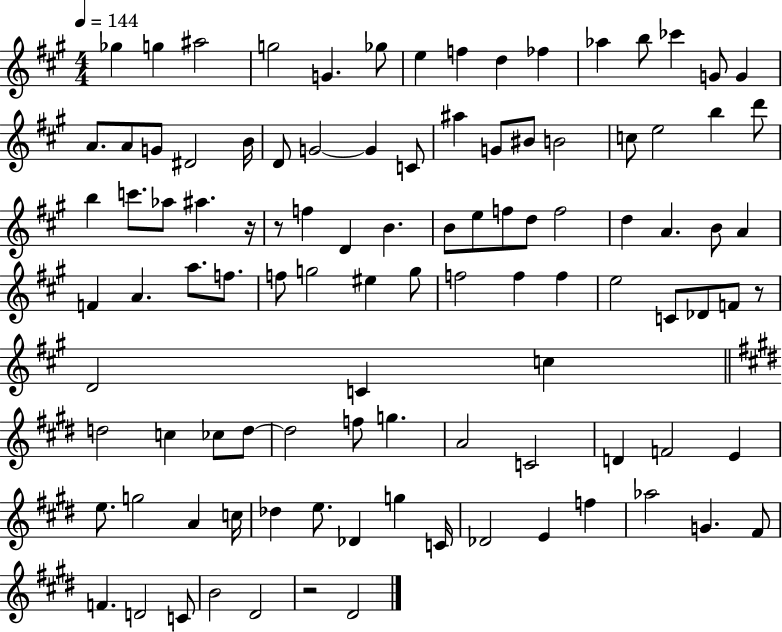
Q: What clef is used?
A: treble